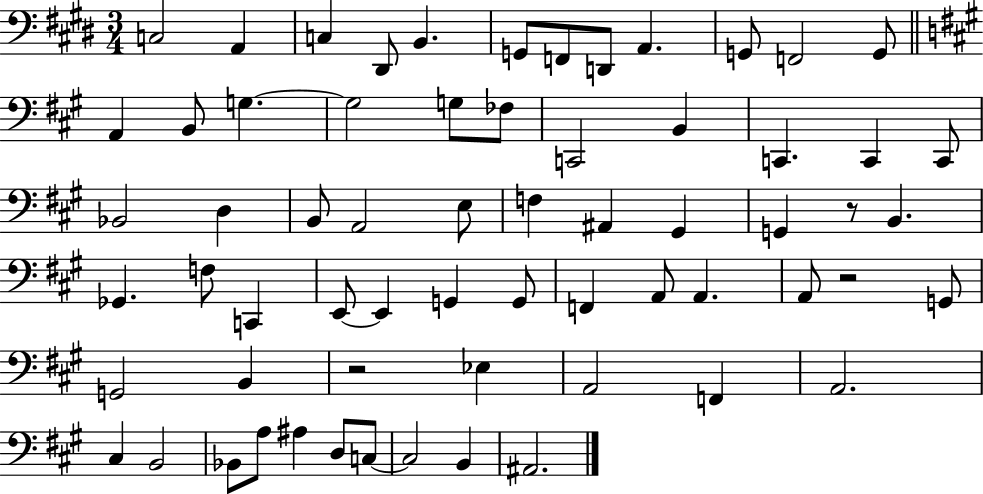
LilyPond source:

{
  \clef bass
  \numericTimeSignature
  \time 3/4
  \key e \major
  c2 a,4 | c4 dis,8 b,4. | g,8 f,8 d,8 a,4. | g,8 f,2 g,8 | \break \bar "||" \break \key a \major a,4 b,8 g4.~ | g2 g8 fes8 | c,2 b,4 | c,4. c,4 c,8 | \break bes,2 d4 | b,8 a,2 e8 | f4 ais,4 gis,4 | g,4 r8 b,4. | \break ges,4. f8 c,4 | e,8~ e,4 g,4 g,8 | f,4 a,8 a,4. | a,8 r2 g,8 | \break g,2 b,4 | r2 ees4 | a,2 f,4 | a,2. | \break cis4 b,2 | bes,8 a8 ais4 d8 c8~ | c2 b,4 | ais,2. | \break \bar "|."
}